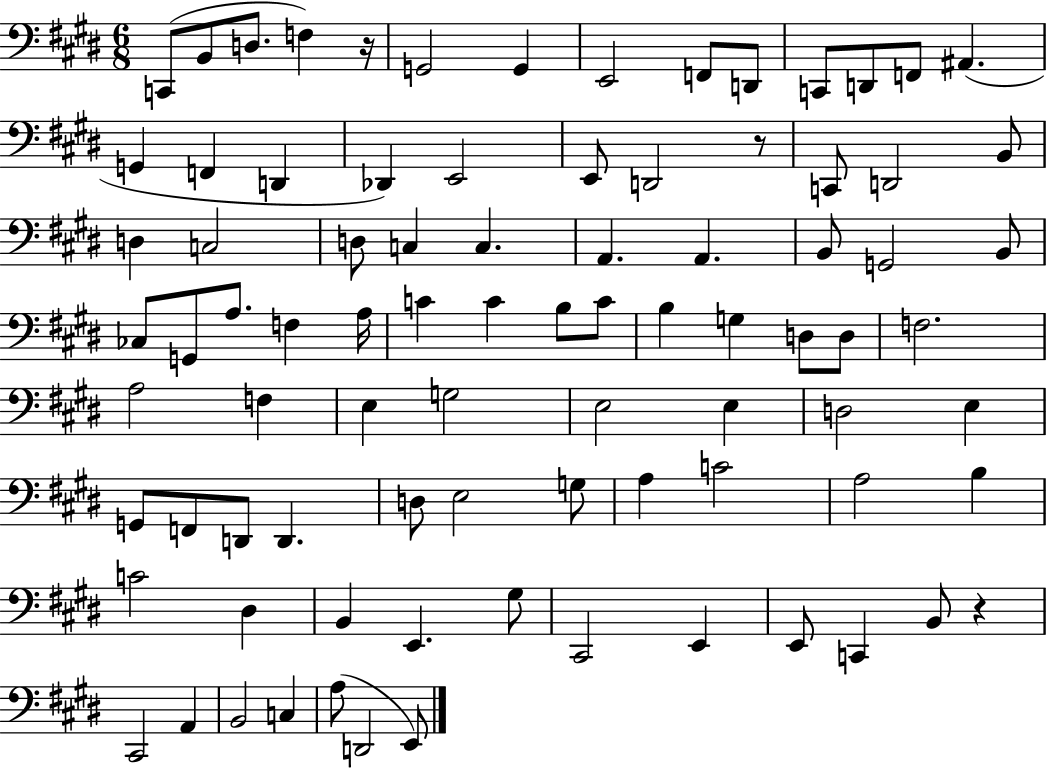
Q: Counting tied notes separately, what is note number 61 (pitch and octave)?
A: E3